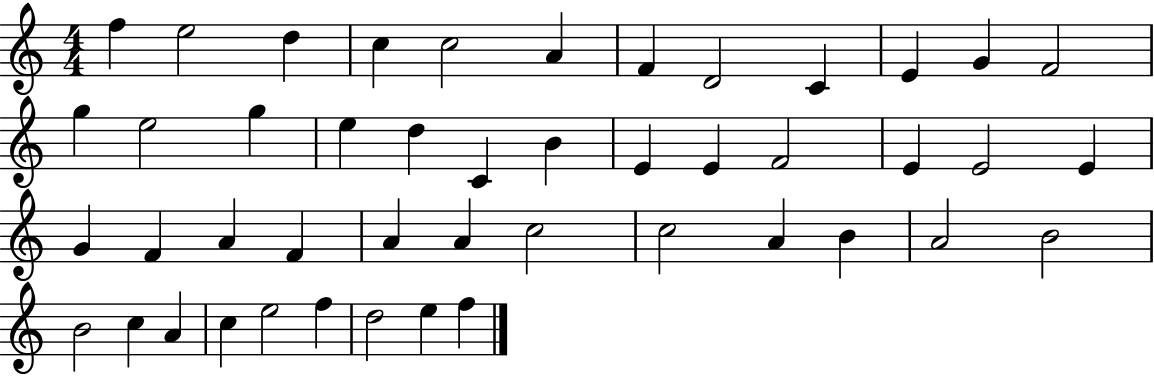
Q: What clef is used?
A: treble